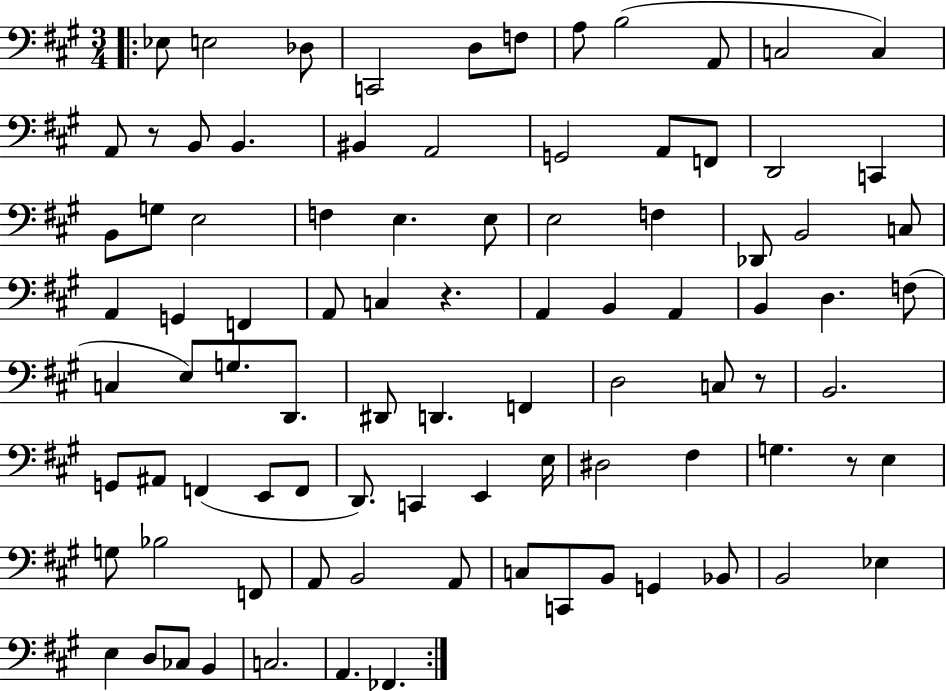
{
  \clef bass
  \numericTimeSignature
  \time 3/4
  \key a \major
  \repeat volta 2 { \bar ".|:" ees8 e2 des8 | c,2 d8 f8 | a8 b2( a,8 | c2 c4) | \break a,8 r8 b,8 b,4. | bis,4 a,2 | g,2 a,8 f,8 | d,2 c,4 | \break b,8 g8 e2 | f4 e4. e8 | e2 f4 | des,8 b,2 c8 | \break a,4 g,4 f,4 | a,8 c4 r4. | a,4 b,4 a,4 | b,4 d4. f8( | \break c4 e8) g8. d,8. | dis,8 d,4. f,4 | d2 c8 r8 | b,2. | \break g,8 ais,8 f,4( e,8 f,8 | d,8.) c,4 e,4 e16 | dis2 fis4 | g4. r8 e4 | \break g8 bes2 f,8 | a,8 b,2 a,8 | c8 c,8 b,8 g,4 bes,8 | b,2 ees4 | \break e4 d8 ces8 b,4 | c2. | a,4. fes,4. | }
}